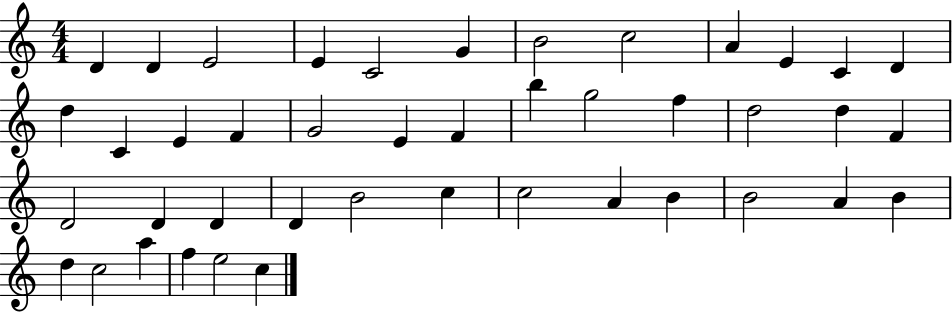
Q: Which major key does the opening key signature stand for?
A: C major